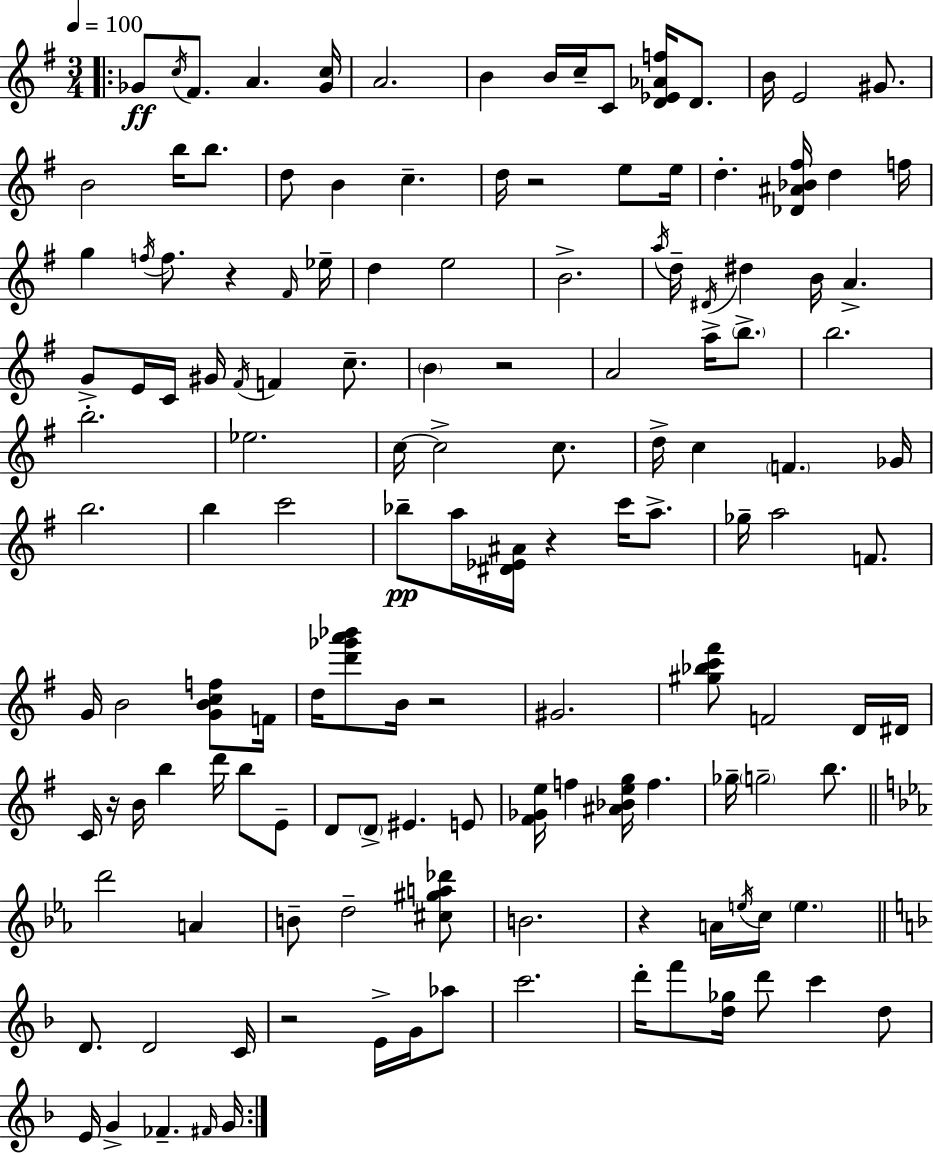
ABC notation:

X:1
T:
M:3/4
L:1/8
Q:1/4=100
K:G
|: !ff!_G {/c/2} F3/2 A3 [_Gc]/2 | A6 | B2 B/2 !tenuto!c/2 C [D_E_A=f]/2 D3/2 | B/2 E4 ^G3/2 |
B4 b/2 b3/2 | d B2 !tenuto!c3 | d/2 z4 e e/2 | .d3 [_D^A_Bf]/2 =d2 =f/2 |
g2 {/=f/2} =f3/2 z2 {^F/2} !tenuto!_e/2 | d2 e4 | !accent!B6 | {/a/2} !tenuto!d/2 {/^D/2} ^d2 B/2 !accent!A3 |
!accent!G E/2 C/2 ^G/2 {/F/2} =F2 !tenuto!c3/2 | B2 z4 | A4 !accent!a/2 !accent!b3/2 | b6 |
.b6 | _e6 | c/2- !accent!c4 c3/2 | !accent!d/2 c2 =F3 _G/2 |
b6 | b2 c'4 | !pp!!tenuto!_b a/2 [^D_E^A]/2 z2 c'/2 !accent!=a3/2 | !tenuto!_g/2 a4 =F3/2 |
G/2 B4 [GBc=f] =F/2 | d/2 [d'_g'a'_b'] =B/2 z4 | ^G6 | [^g_bc'f'] =F4 D/2 ^D/2 |
C/2 z/2 B/2 b2 d'/2 b !tenuto!E | D !accent!D ^E3 =E | [F_Ge]/2 =f2 [^A_Be=g]/2 =f3 | !tenuto!_g/2 !tenuto!=g4 b3/2 ||
K:Cm
d'4 =A2 | !tenuto!=B !tenuto!d4 [^c^g=a_d'] | =B6 | z2 =A/2 {/=e/2} c/2 =e3 ||
K:F
D3/2 D4 C/2 | z4 !accent!E/2 G/2 _a | c'6 | .d'/2 f' [d_g]/2 d' c'2 d |
E/2 !accent!G2 !tenuto!_F3 {^F/2} G/2 :|